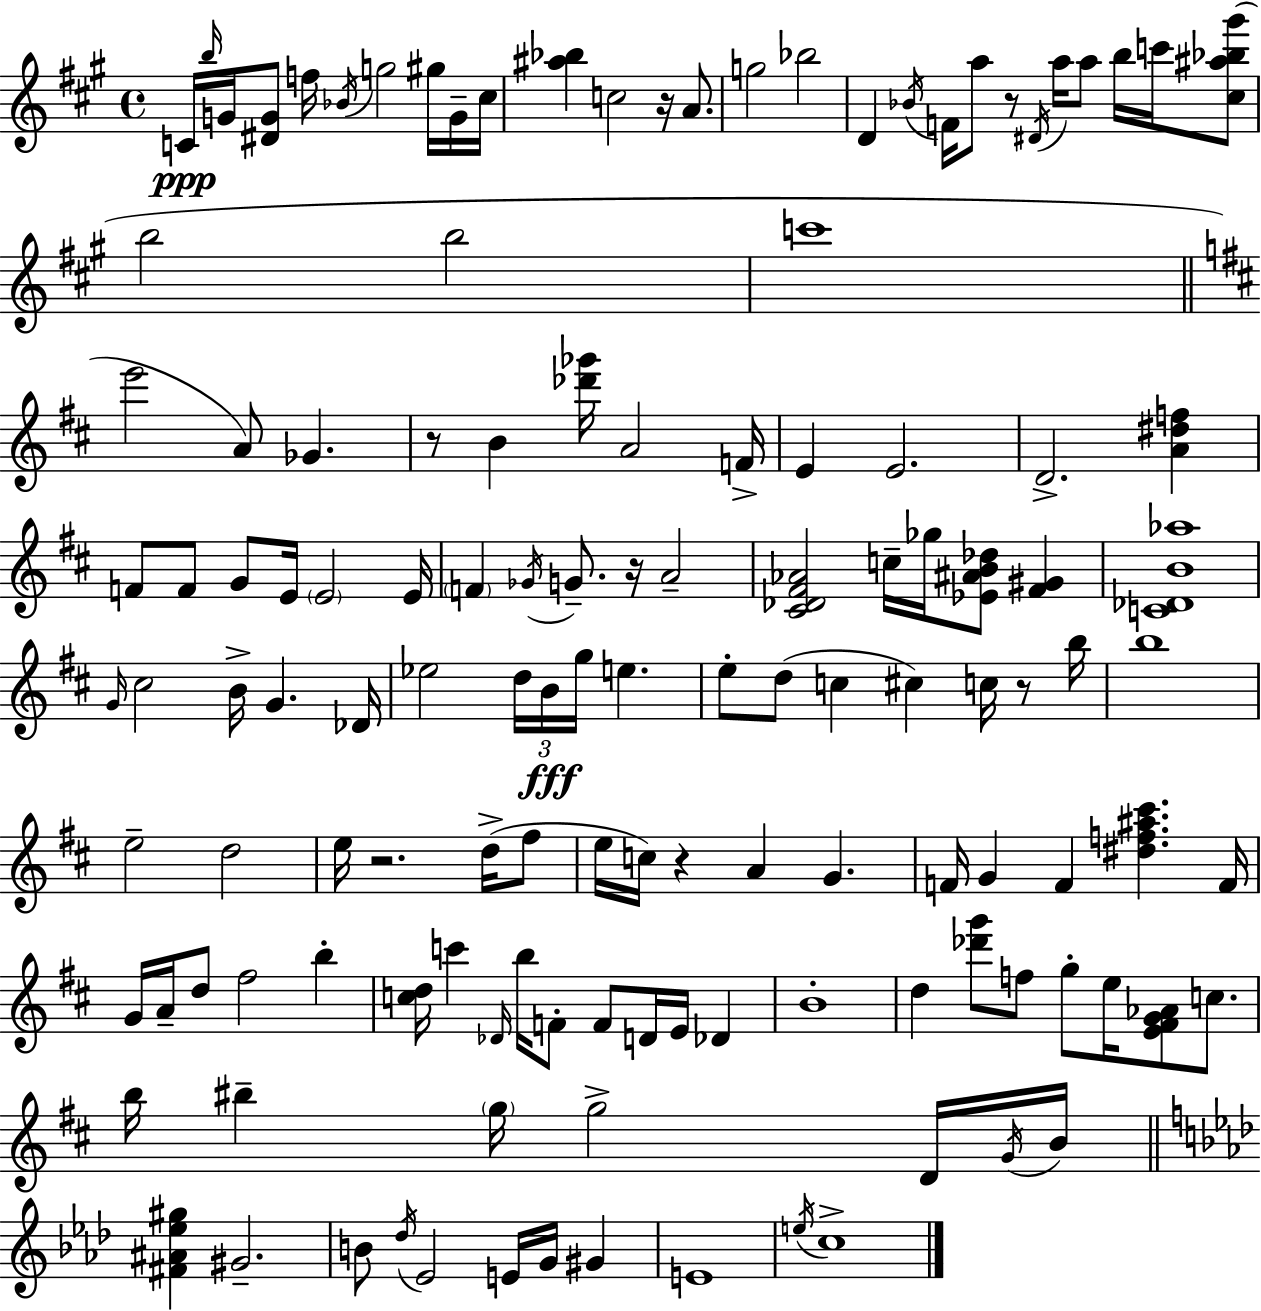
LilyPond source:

{
  \clef treble
  \time 4/4
  \defaultTimeSignature
  \key a \major
  c'16\ppp \grace { b''16 } g'16 <dis' g'>8 f''16 \acciaccatura { bes'16 } g''2 gis''16 g'16-- cis''16 | <ais'' bes''>4 c''2 r16 a'8. | g''2 bes''2 | d'4 \acciaccatura { bes'16 } f'16 a''8 r8 \acciaccatura { dis'16 } a''16 a''8 b''16 c'''16 <cis'' ais'' bes'' gis'''>8( | \break b''2 b''2 | c'''1 | \bar "||" \break \key d \major e'''2 a'8) ges'4. | r8 b'4 <des''' ges'''>16 a'2 f'16-> | e'4 e'2. | d'2.-> <a' dis'' f''>4 | \break f'8 f'8 g'8 e'16 \parenthesize e'2 e'16 | \parenthesize f'4 \acciaccatura { ges'16 } g'8.-- r16 a'2-- | <cis' des' fis' aes'>2 c''16-- ges''16 <ees' ais' b' des''>8 <fis' gis'>4 | <c' des' b' aes''>1 | \break \grace { g'16 } cis''2 b'16-> g'4. des'16 | ees''2 \tuplet 3/2 { d''16 b'16\fff g''16 } e''4. | e''8-. d''8( c''4 cis''4) c''16 r8 b''16 | b''1 | \break e''2-- d''2 | e''16 r2. d''16->( fis''8 | e''16 c''16) r4 a'4 g'4. | f'16 g'4 f'4 <dis'' f'' ais'' cis'''>4. f'16 | \break g'16 a'16-- d''8 fis''2 b''4-. | <c'' d''>16 c'''4 \grace { des'16 } b''16 f'8-. f'8 d'16 e'16 des'4 | b'1-. | d''4 <des''' g'''>8 f''8 g''8-. e''16 <e' fis' g' aes'>8 c''8. | \break b''16 bis''4-- \parenthesize g''16 g''2-> d'16 \acciaccatura { g'16 } b'16 | \bar "||" \break \key aes \major <fis' ais' ees'' gis''>4 gis'2.-- | b'8 \acciaccatura { des''16 } ees'2 e'16 g'16 gis'4 | e'1 | \acciaccatura { e''16 } c''1-> | \break \bar "|."
}